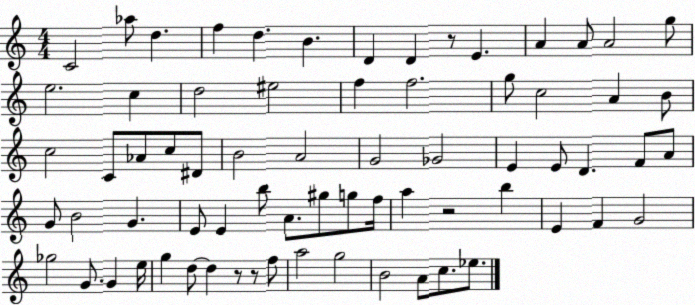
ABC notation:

X:1
T:
M:4/4
L:1/8
K:C
C4 _a d3 | f2 d3 B3 | D2 D2 z E3 | A2 A A4 g |
e6 c2 | d4 ^e4 | f2 f6 | g c4 A2 B |
c4 C _A c ^D | B4 A4 | G4 _G4 | E2 E D3 F A |
G B4 G3 | E E2 b A3/2 ^g =g f/2 | a2 z4 b2 | E2 F2 G4 |
_g4 =G3/2 =G2 e/2 | g2 d- d2 z z f | a4 g4 | B4 A c3/2 _e3/2 |]